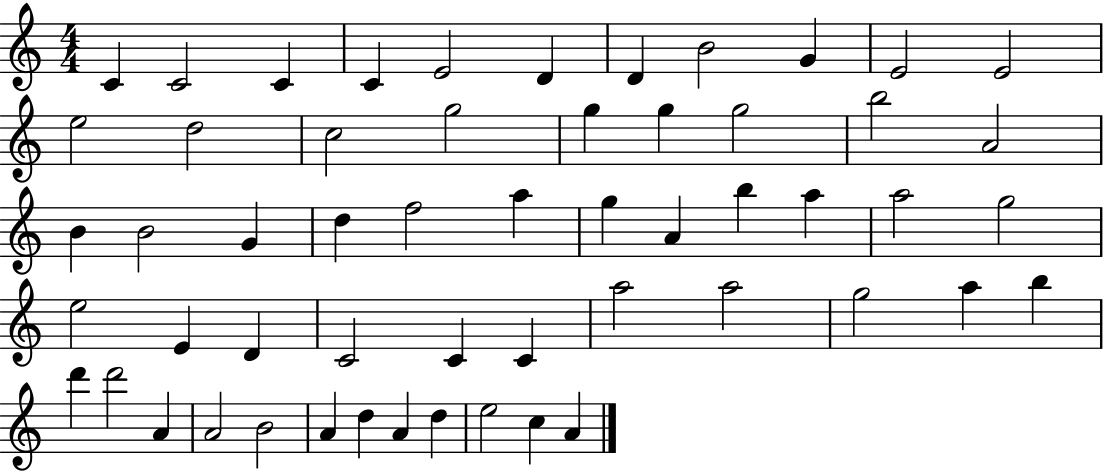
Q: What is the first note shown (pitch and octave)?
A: C4